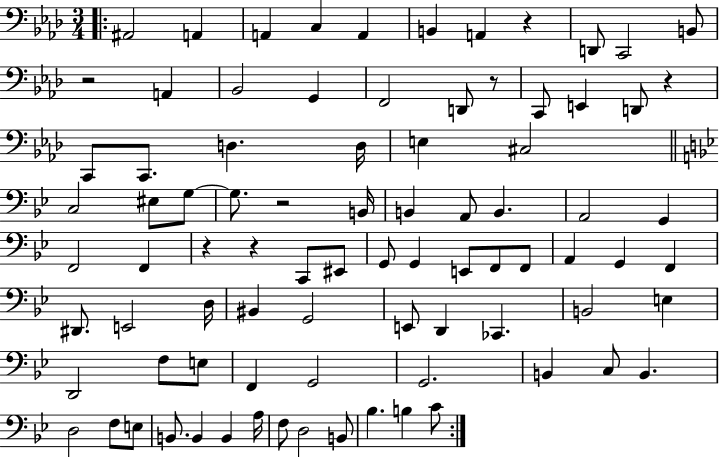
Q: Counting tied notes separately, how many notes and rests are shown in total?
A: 85